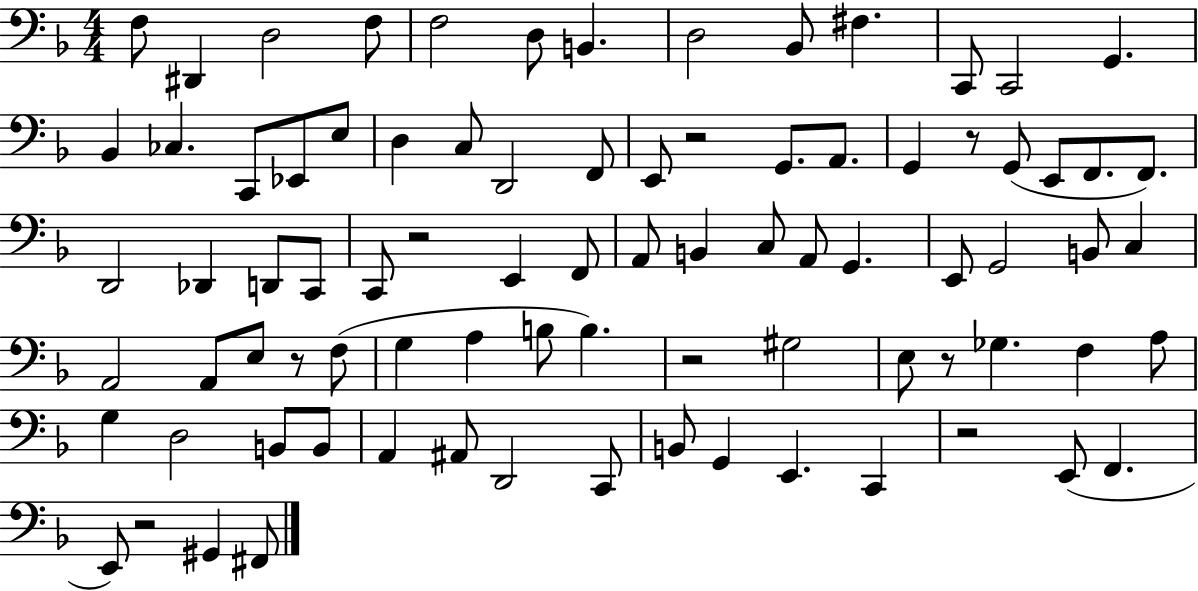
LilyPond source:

{
  \clef bass
  \numericTimeSignature
  \time 4/4
  \key f \major
  f8 dis,4 d2 f8 | f2 d8 b,4. | d2 bes,8 fis4. | c,8 c,2 g,4. | \break bes,4 ces4. c,8 ees,8 e8 | d4 c8 d,2 f,8 | e,8 r2 g,8. a,8. | g,4 r8 g,8( e,8 f,8. f,8.) | \break d,2 des,4 d,8 c,8 | c,8 r2 e,4 f,8 | a,8 b,4 c8 a,8 g,4. | e,8 g,2 b,8 c4 | \break a,2 a,8 e8 r8 f8( | g4 a4 b8 b4.) | r2 gis2 | e8 r8 ges4. f4 a8 | \break g4 d2 b,8 b,8 | a,4 ais,8 d,2 c,8 | b,8 g,4 e,4. c,4 | r2 e,8( f,4. | \break e,8) r2 gis,4 fis,8 | \bar "|."
}